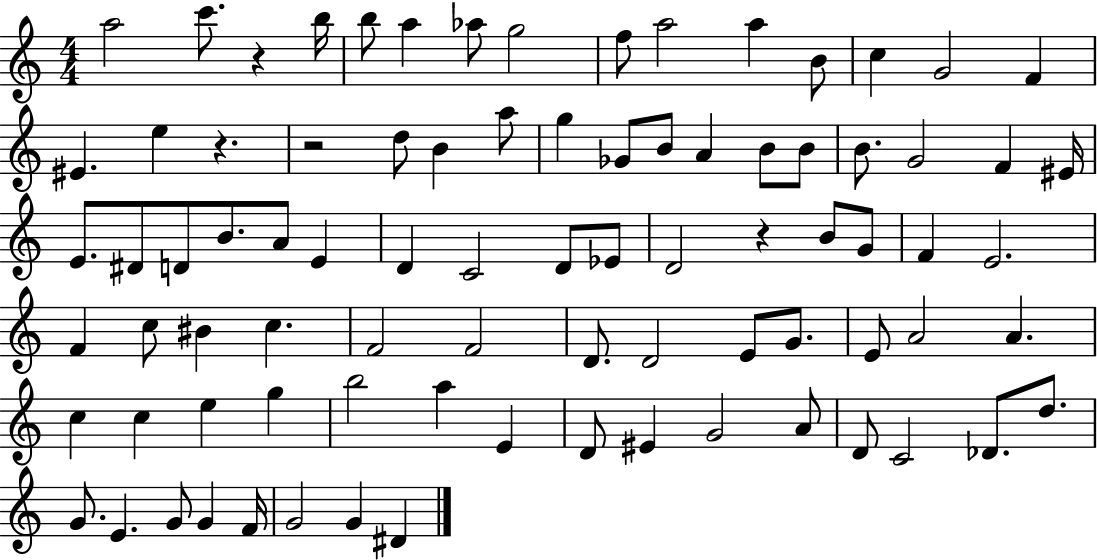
A5/h C6/e. R/q B5/s B5/e A5/q Ab5/e G5/h F5/e A5/h A5/q B4/e C5/q G4/h F4/q E#4/q. E5/q R/q. R/h D5/e B4/q A5/e G5/q Gb4/e B4/e A4/q B4/e B4/e B4/e. G4/h F4/q E#4/s E4/e. D#4/e D4/e B4/e. A4/e E4/q D4/q C4/h D4/e Eb4/e D4/h R/q B4/e G4/e F4/q E4/h. F4/q C5/e B#4/q C5/q. F4/h F4/h D4/e. D4/h E4/e G4/e. E4/e A4/h A4/q. C5/q C5/q E5/q G5/q B5/h A5/q E4/q D4/e E#4/q G4/h A4/e D4/e C4/h Db4/e. D5/e. G4/e. E4/q. G4/e G4/q F4/s G4/h G4/q D#4/q